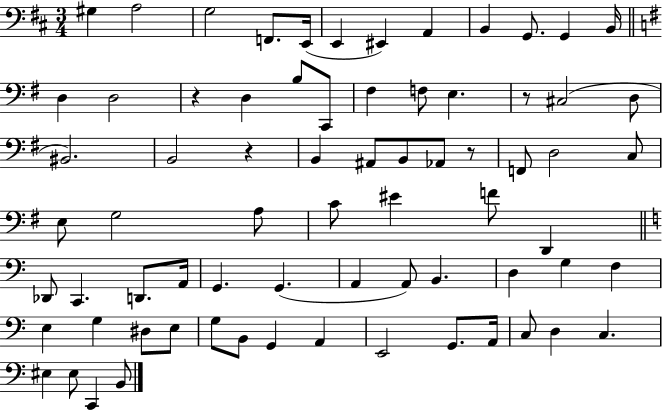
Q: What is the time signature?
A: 3/4